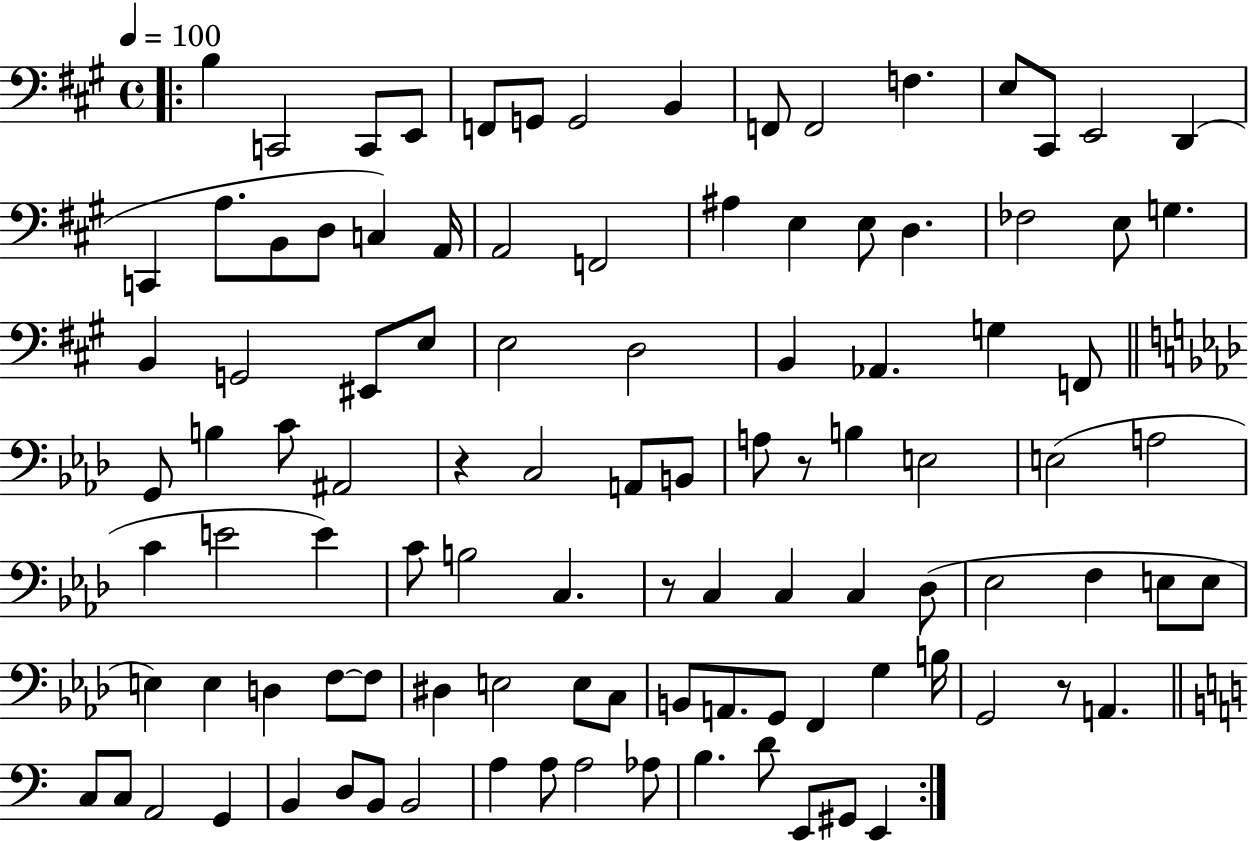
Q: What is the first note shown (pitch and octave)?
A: B3